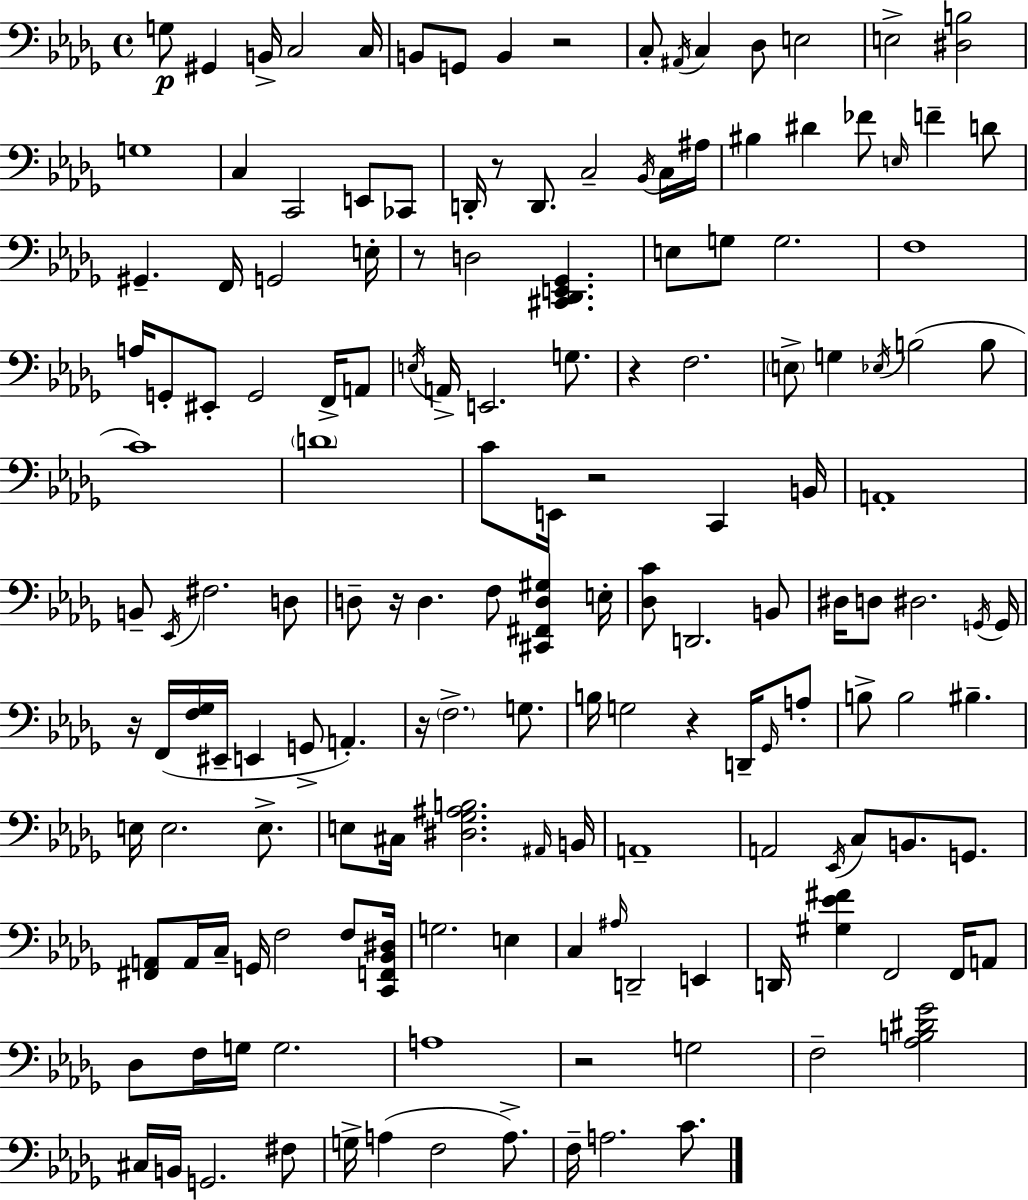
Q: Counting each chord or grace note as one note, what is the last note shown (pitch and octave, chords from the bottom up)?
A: C4